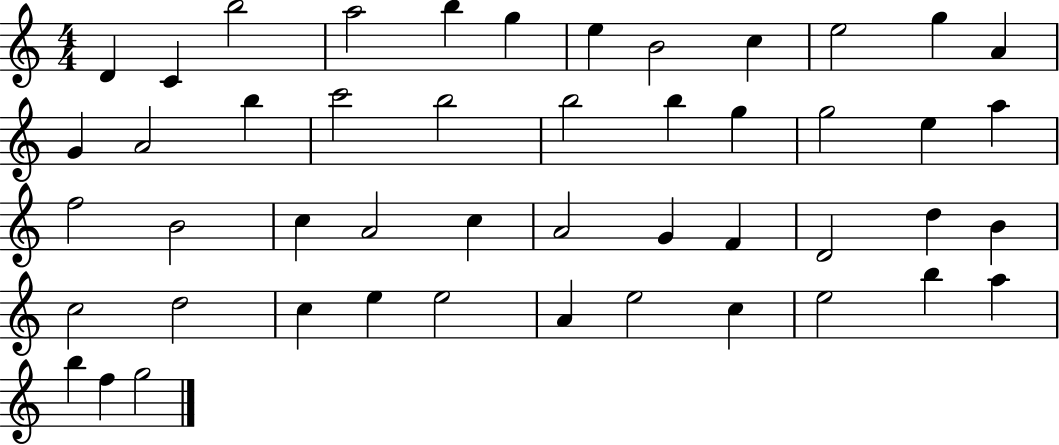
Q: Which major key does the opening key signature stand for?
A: C major